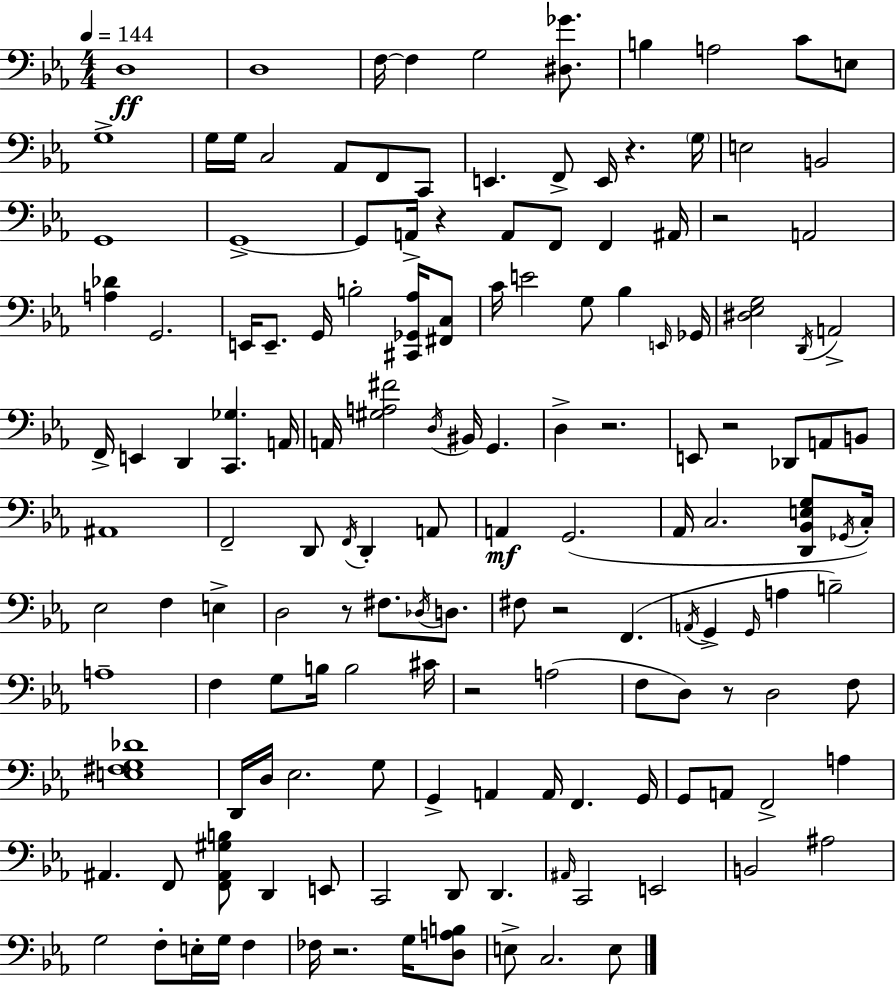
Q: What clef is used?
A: bass